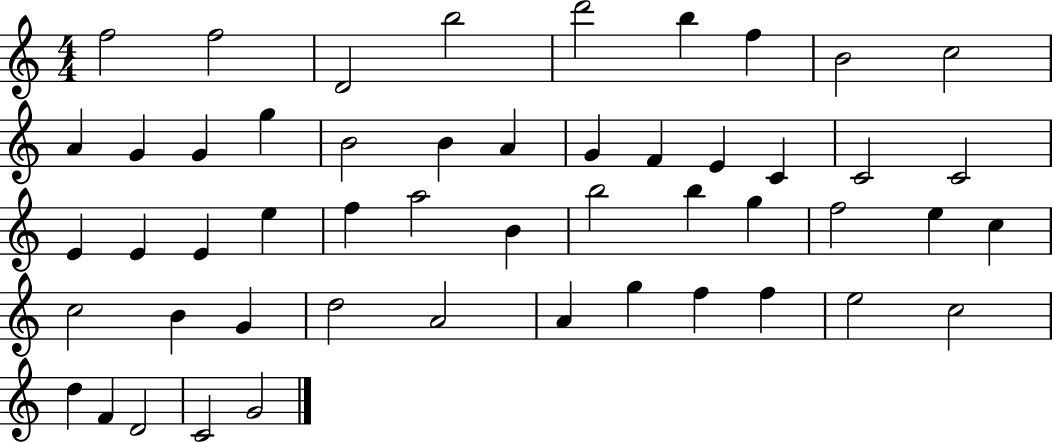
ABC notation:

X:1
T:
M:4/4
L:1/8
K:C
f4 f4 | D4 b4 | d'4 b2 f2 | B4 c4 |
A2 G2 G2 g2 | B4 B2 A2 | G2 F2 E2 C2 | C4 C4 |
E2 E2 E2 e2 | f2 a4 B2 | b4 b2 g2 | f4 e2 c2 |
c4 B2 G2 | d4 A4 | A2 g2 f2 f2 | e4 c4 |
d2 F2 D4 | C4 G4 |]